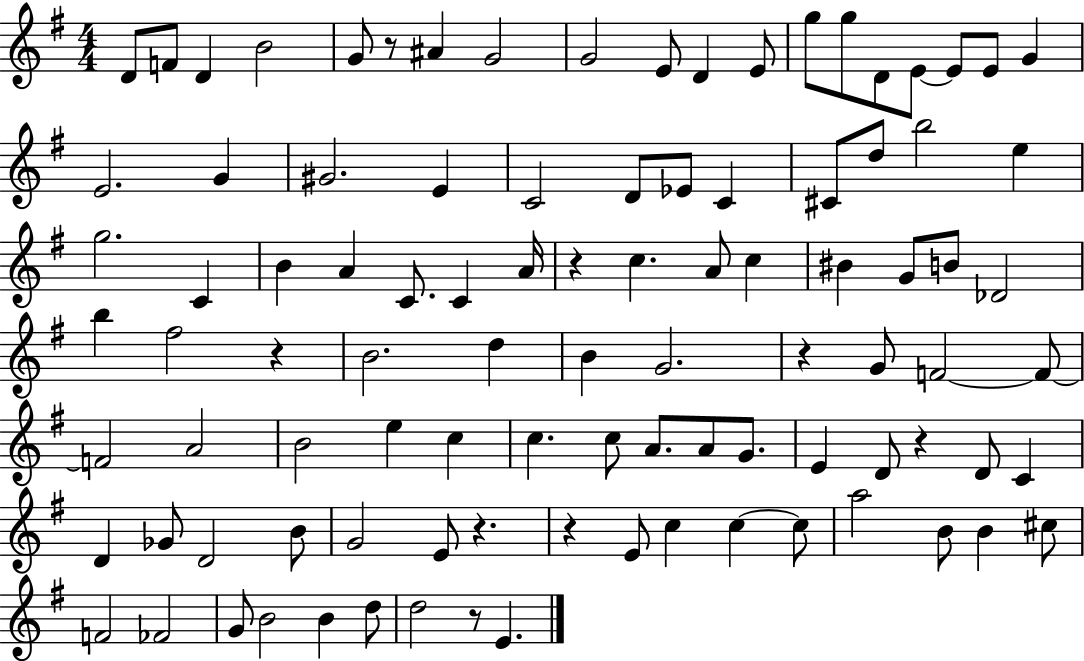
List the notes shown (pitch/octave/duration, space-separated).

D4/e F4/e D4/q B4/h G4/e R/e A#4/q G4/h G4/h E4/e D4/q E4/e G5/e G5/e D4/e E4/e E4/e E4/e G4/q E4/h. G4/q G#4/h. E4/q C4/h D4/e Eb4/e C4/q C#4/e D5/e B5/h E5/q G5/h. C4/q B4/q A4/q C4/e. C4/q A4/s R/q C5/q. A4/e C5/q B#4/q G4/e B4/e Db4/h B5/q F#5/h R/q B4/h. D5/q B4/q G4/h. R/q G4/e F4/h F4/e F4/h A4/h B4/h E5/q C5/q C5/q. C5/e A4/e. A4/e G4/e. E4/q D4/e R/q D4/e C4/q D4/q Gb4/e D4/h B4/e G4/h E4/e R/q. R/q E4/e C5/q C5/q C5/e A5/h B4/e B4/q C#5/e F4/h Fb4/h G4/e B4/h B4/q D5/e D5/h R/e E4/q.